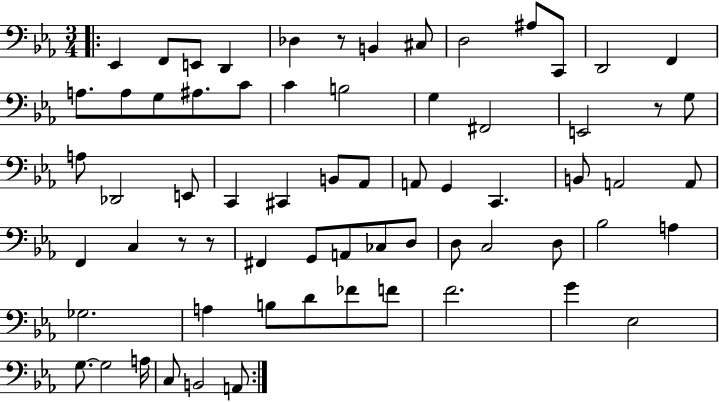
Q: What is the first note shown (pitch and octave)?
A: Eb2